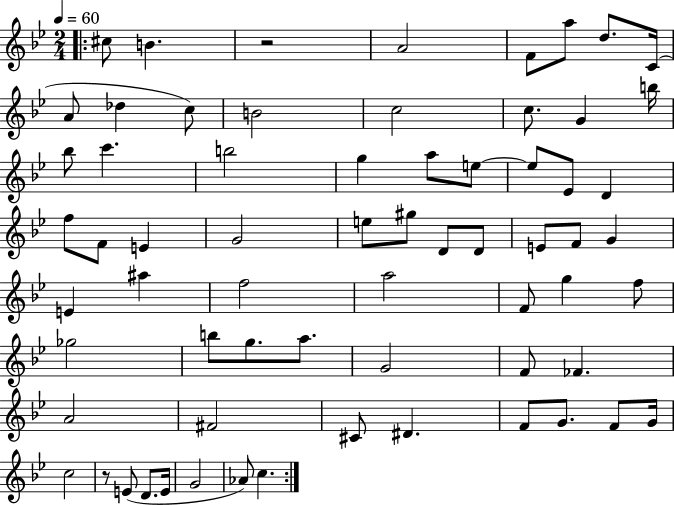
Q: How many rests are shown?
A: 2